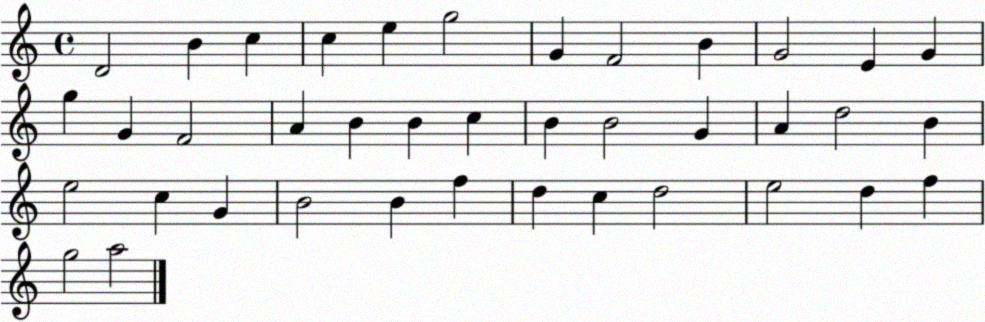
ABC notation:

X:1
T:
M:C
L:1/8
K:C
D4 B2 c2 | c2 e2 g4 | G2 F4 B2 | G4 E2 G2 |
g2 G2 F4 | A2 B2 B2 c2 | B2 B4 G2 | A2 d4 B2 |
e4 c2 G2 | B4 B2 f2 | d2 c2 d4 | e4 d2 f2 |
g4 a4 |]